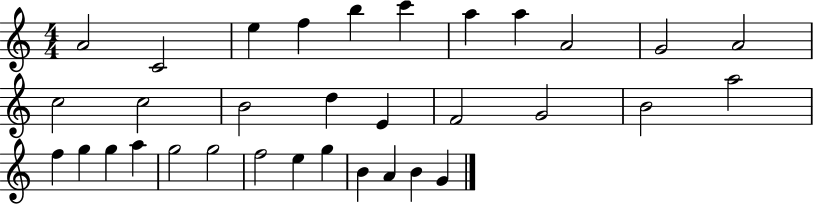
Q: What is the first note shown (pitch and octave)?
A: A4